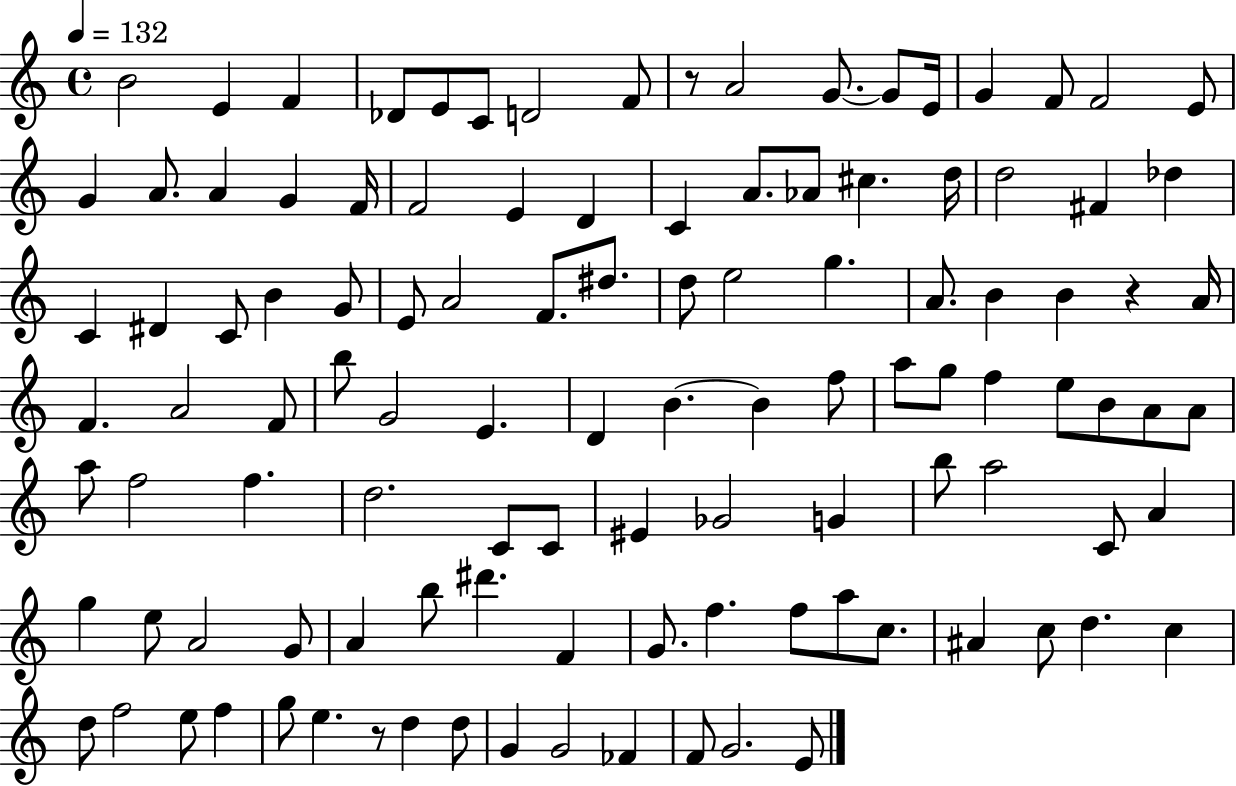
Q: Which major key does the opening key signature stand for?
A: C major